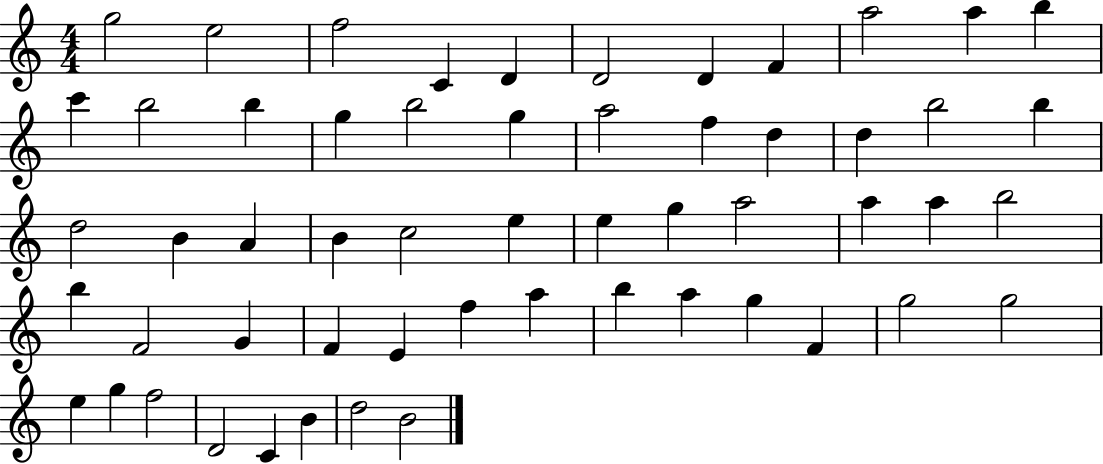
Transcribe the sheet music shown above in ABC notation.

X:1
T:
M:4/4
L:1/8
K:C
g4 e4 | f4 C2 D2 | D4 D2 F2 | a4 a2 b2 |
c'2 b4 b2 | g2 b4 g2 | a4 f2 d2 | d2 b4 b2 |
d4 B2 A2 | B2 c4 e2 | e2 g2 a4 | a2 a2 b4 |
b2 F4 G2 | F2 E2 f2 a2 | b2 a2 g2 F2 | g4 g4 |
e2 g2 f4 | D4 C2 B2 | d4 B4 |]